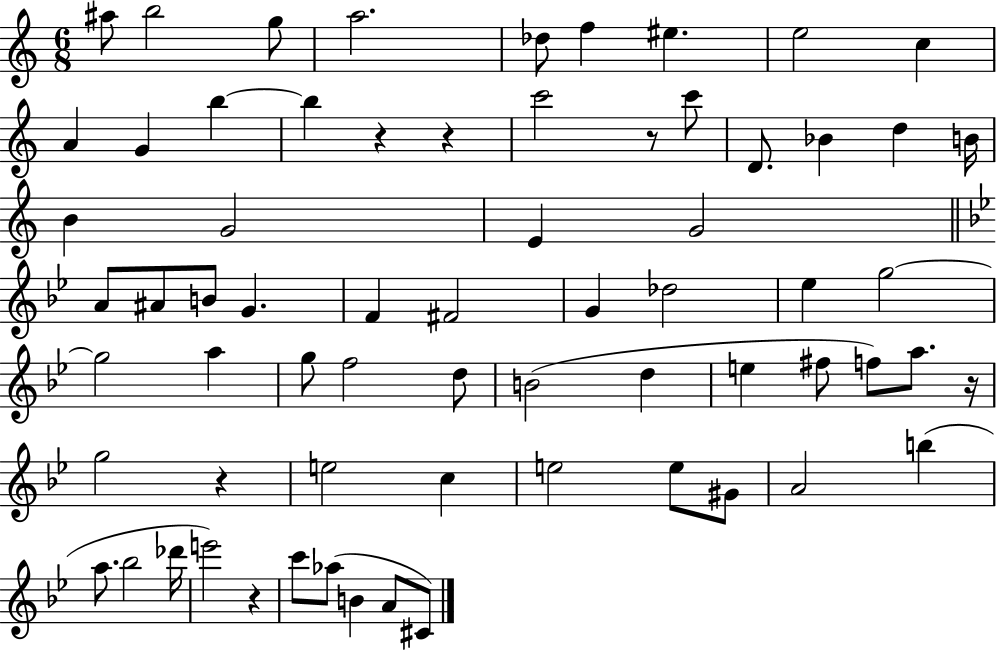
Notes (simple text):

A#5/e B5/h G5/e A5/h. Db5/e F5/q E#5/q. E5/h C5/q A4/q G4/q B5/q B5/q R/q R/q C6/h R/e C6/e D4/e. Bb4/q D5/q B4/s B4/q G4/h E4/q G4/h A4/e A#4/e B4/e G4/q. F4/q F#4/h G4/q Db5/h Eb5/q G5/h G5/h A5/q G5/e F5/h D5/e B4/h D5/q E5/q F#5/e F5/e A5/e. R/s G5/h R/q E5/h C5/q E5/h E5/e G#4/e A4/h B5/q A5/e. Bb5/h Db6/s E6/h R/q C6/e Ab5/e B4/q A4/e C#4/e